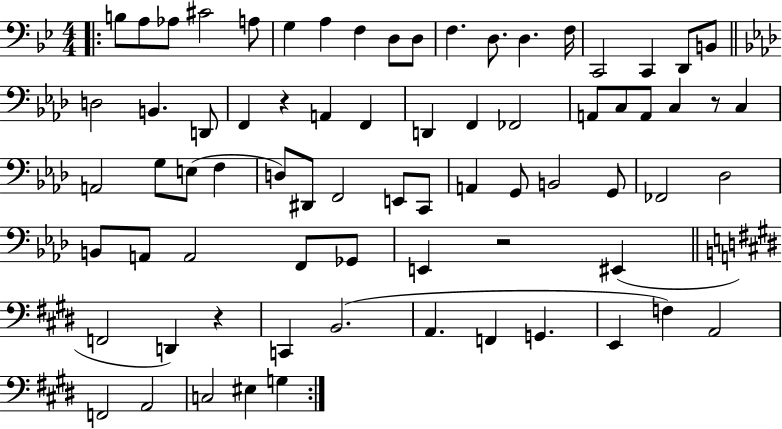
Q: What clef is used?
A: bass